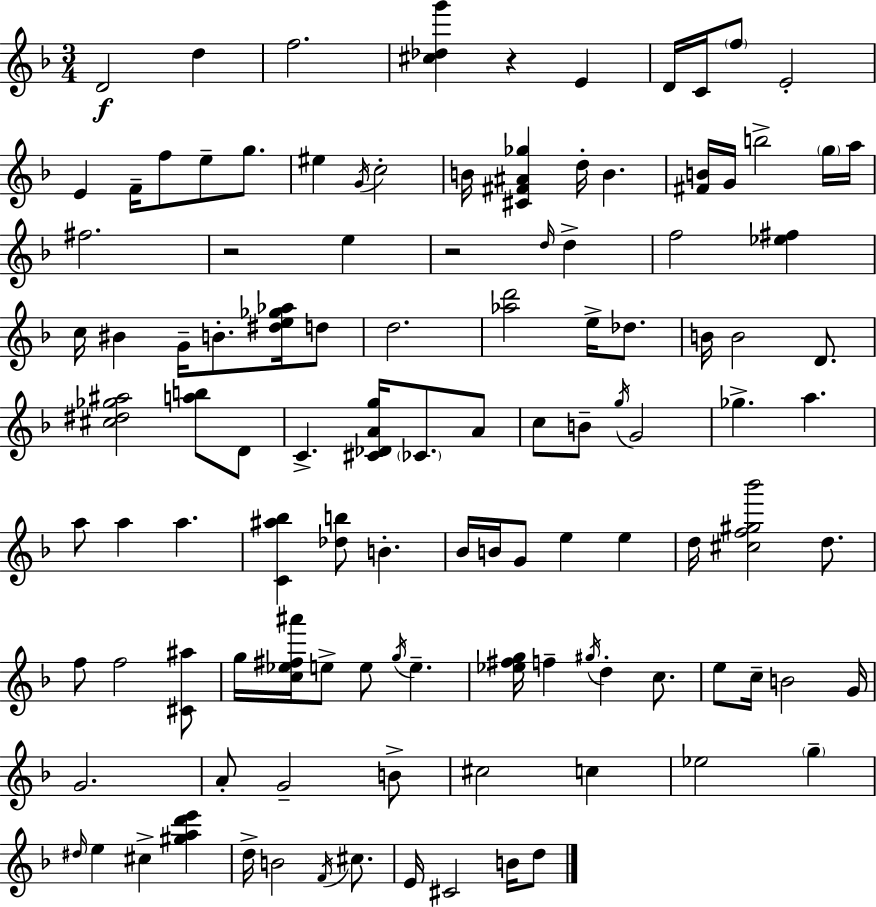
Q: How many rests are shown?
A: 3